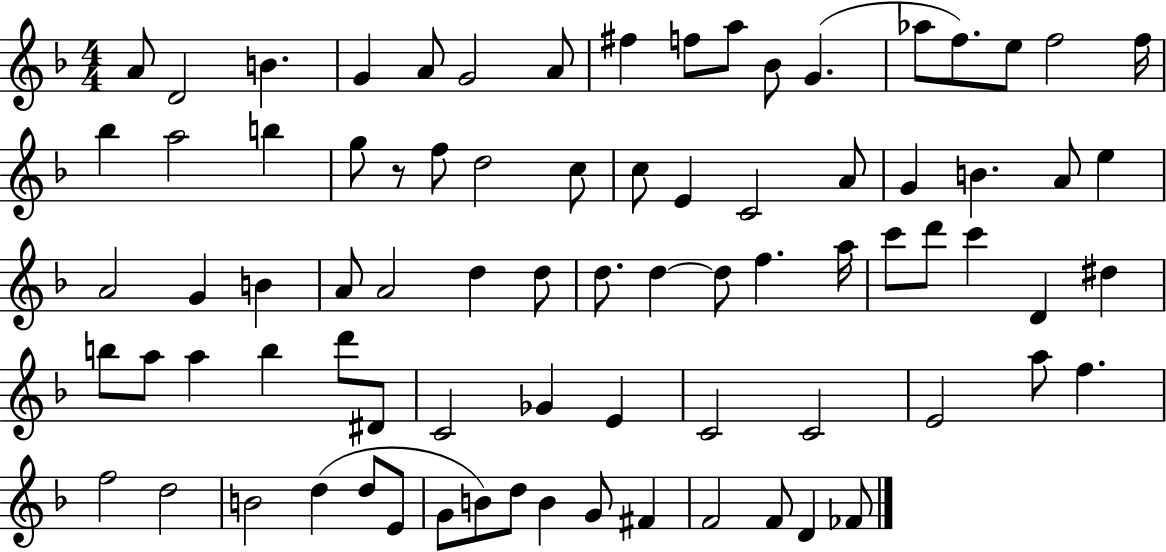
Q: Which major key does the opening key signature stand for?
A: F major